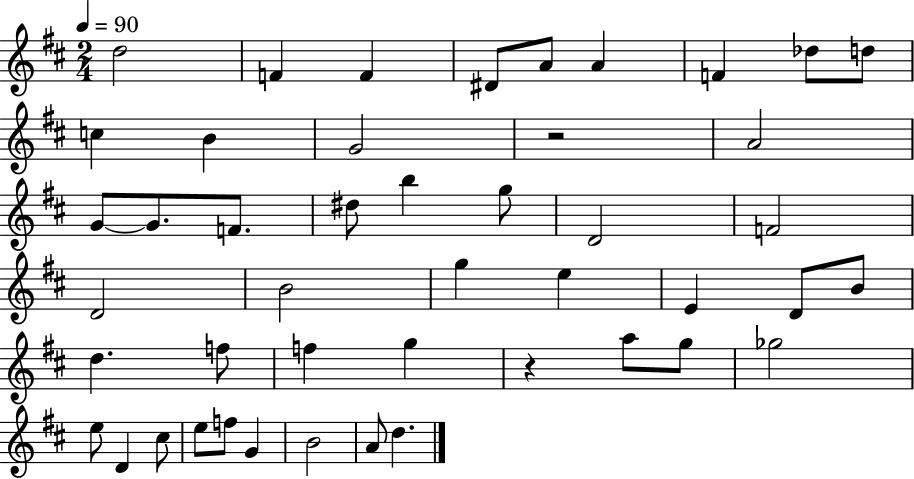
D5/h F4/q F4/q D#4/e A4/e A4/q F4/q Db5/e D5/e C5/q B4/q G4/h R/h A4/h G4/e G4/e. F4/e. D#5/e B5/q G5/e D4/h F4/h D4/h B4/h G5/q E5/q E4/q D4/e B4/e D5/q. F5/e F5/q G5/q R/q A5/e G5/e Gb5/h E5/e D4/q C#5/e E5/e F5/e G4/q B4/h A4/e D5/q.